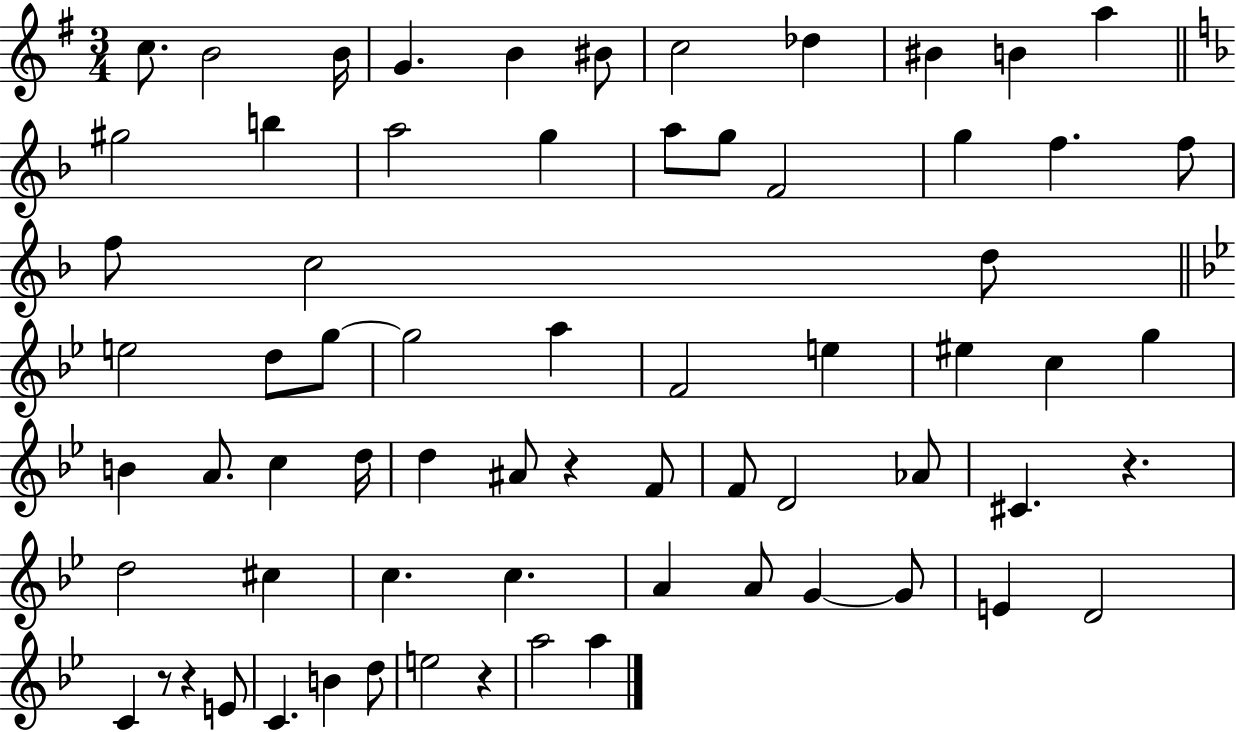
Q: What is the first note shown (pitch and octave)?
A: C5